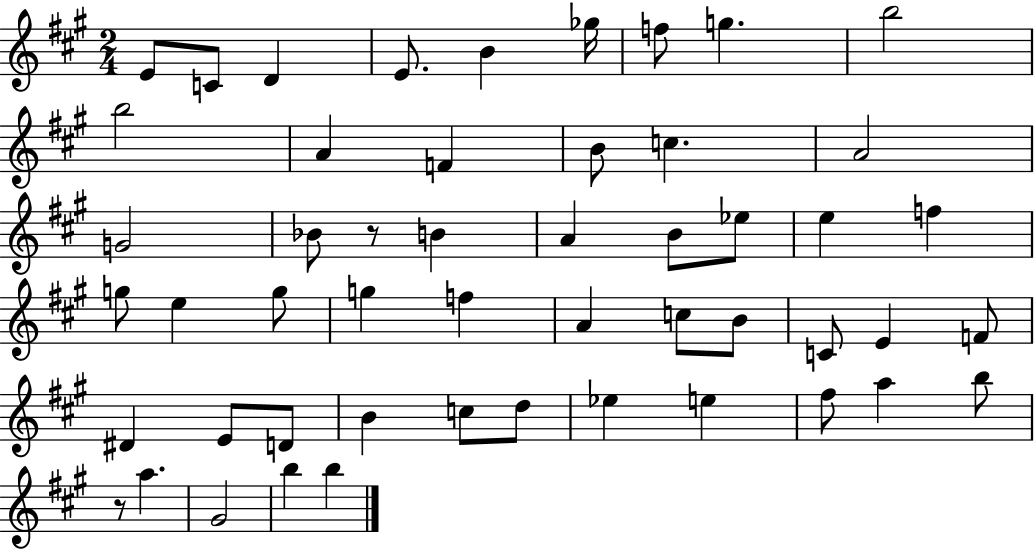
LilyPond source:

{
  \clef treble
  \numericTimeSignature
  \time 2/4
  \key a \major
  e'8 c'8 d'4 | e'8. b'4 ges''16 | f''8 g''4. | b''2 | \break b''2 | a'4 f'4 | b'8 c''4. | a'2 | \break g'2 | bes'8 r8 b'4 | a'4 b'8 ees''8 | e''4 f''4 | \break g''8 e''4 g''8 | g''4 f''4 | a'4 c''8 b'8 | c'8 e'4 f'8 | \break dis'4 e'8 d'8 | b'4 c''8 d''8 | ees''4 e''4 | fis''8 a''4 b''8 | \break r8 a''4. | gis'2 | b''4 b''4 | \bar "|."
}